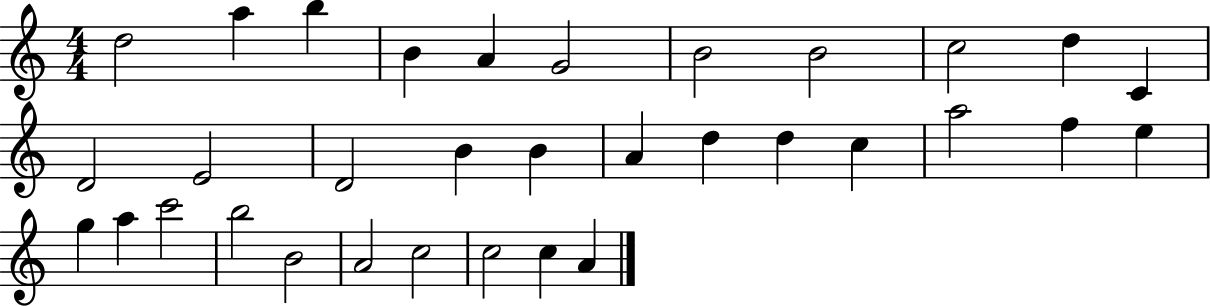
X:1
T:
M:4/4
L:1/8
K:C
d4 a2 b2 | B2 A2 G4 | B4 B4 | c4 d2 C2 |
D4 E4 | D4 B2 B2 | A2 d2 d2 c2 | a4 f2 e2 |
g2 a2 c'4 | b4 B4 | A4 c4 | c4 c2 A2 |]